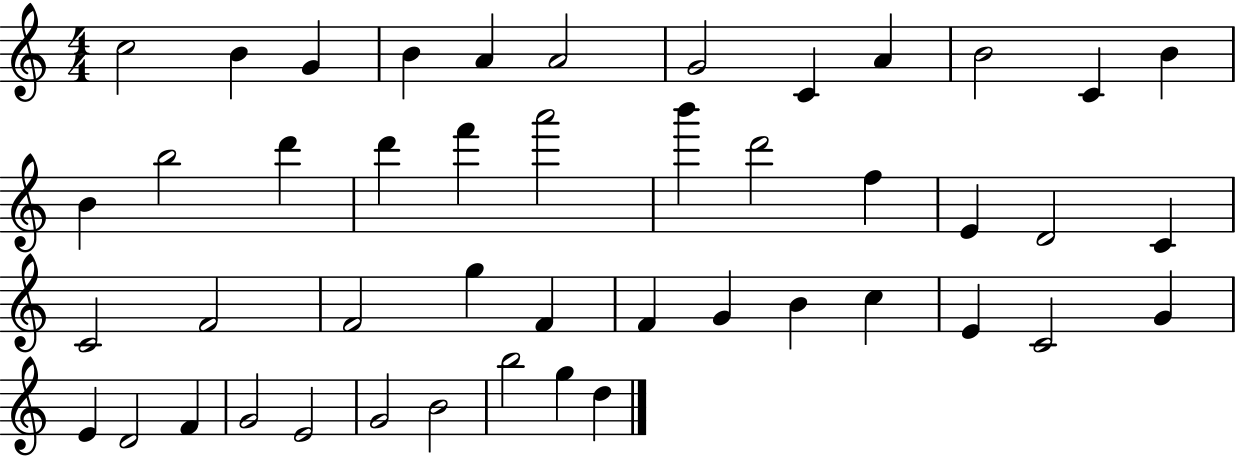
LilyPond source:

{
  \clef treble
  \numericTimeSignature
  \time 4/4
  \key c \major
  c''2 b'4 g'4 | b'4 a'4 a'2 | g'2 c'4 a'4 | b'2 c'4 b'4 | \break b'4 b''2 d'''4 | d'''4 f'''4 a'''2 | b'''4 d'''2 f''4 | e'4 d'2 c'4 | \break c'2 f'2 | f'2 g''4 f'4 | f'4 g'4 b'4 c''4 | e'4 c'2 g'4 | \break e'4 d'2 f'4 | g'2 e'2 | g'2 b'2 | b''2 g''4 d''4 | \break \bar "|."
}